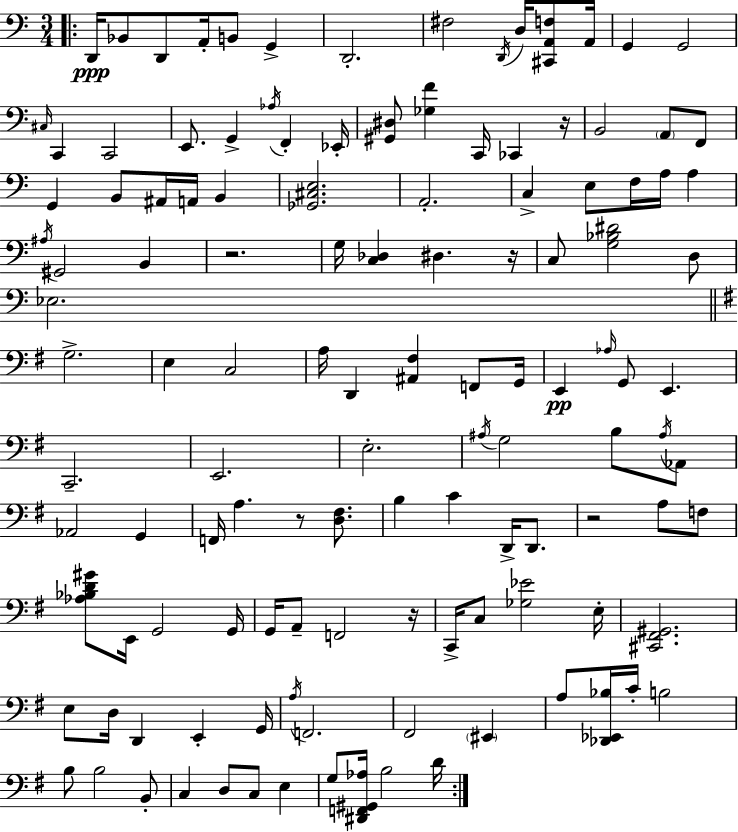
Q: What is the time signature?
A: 3/4